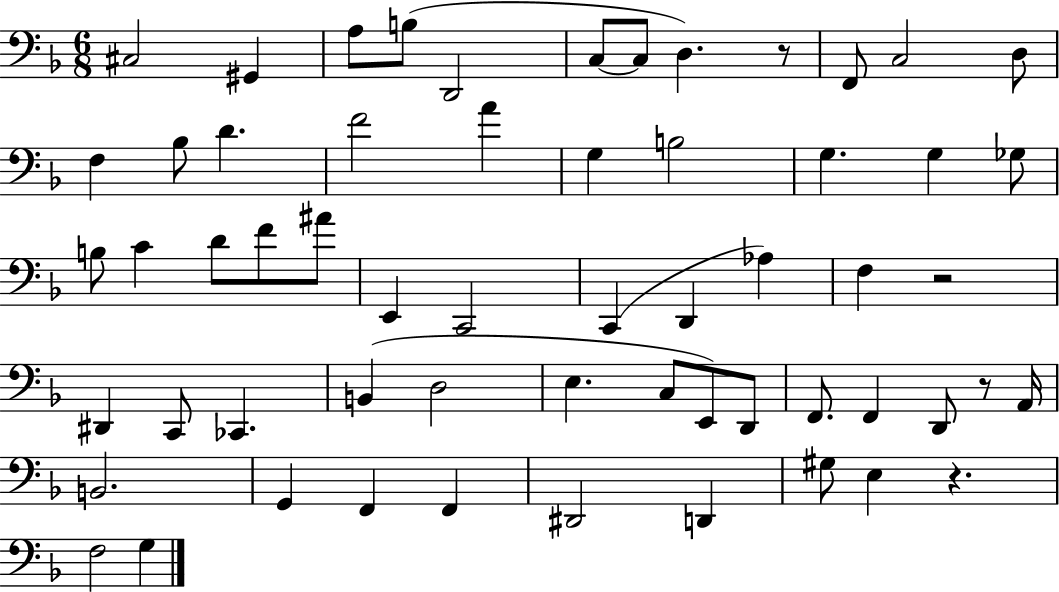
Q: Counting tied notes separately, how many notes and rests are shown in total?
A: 59